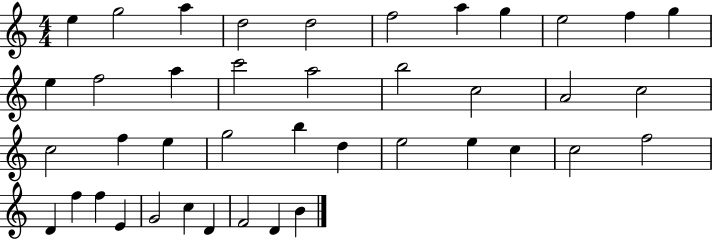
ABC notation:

X:1
T:
M:4/4
L:1/8
K:C
e2 g4 a2 | d4 d4 | f4 a2 g2 | e4 f2 g2 |
e2 f4 a2 | c'4 a4 | b4 c4 | A4 c4 |
c4 f2 e2 | g4 b2 d2 | e4 e2 c2 | c4 f4 |
D2 f2 f2 E2 | G4 c2 D2 | F4 D2 B2 |]